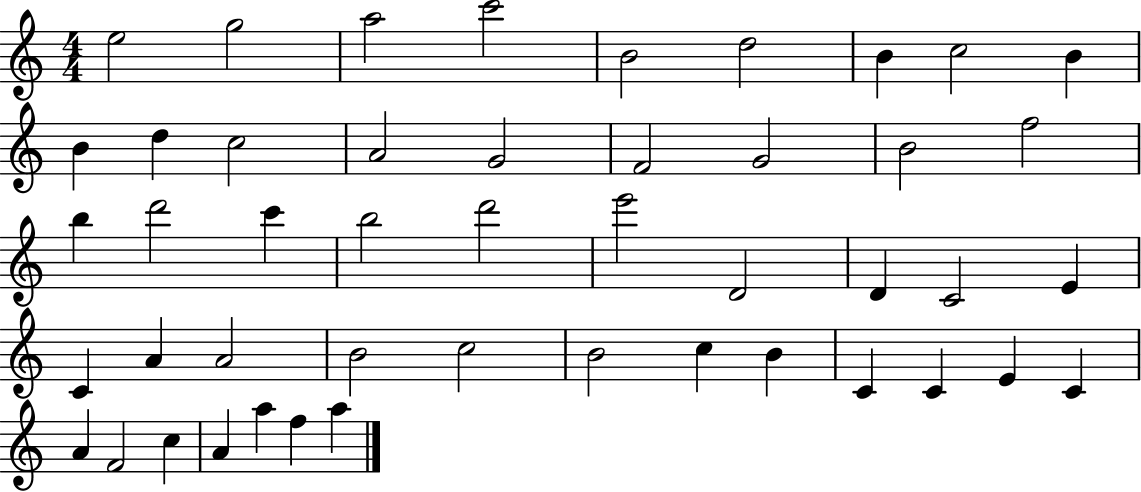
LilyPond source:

{
  \clef treble
  \numericTimeSignature
  \time 4/4
  \key c \major
  e''2 g''2 | a''2 c'''2 | b'2 d''2 | b'4 c''2 b'4 | \break b'4 d''4 c''2 | a'2 g'2 | f'2 g'2 | b'2 f''2 | \break b''4 d'''2 c'''4 | b''2 d'''2 | e'''2 d'2 | d'4 c'2 e'4 | \break c'4 a'4 a'2 | b'2 c''2 | b'2 c''4 b'4 | c'4 c'4 e'4 c'4 | \break a'4 f'2 c''4 | a'4 a''4 f''4 a''4 | \bar "|."
}